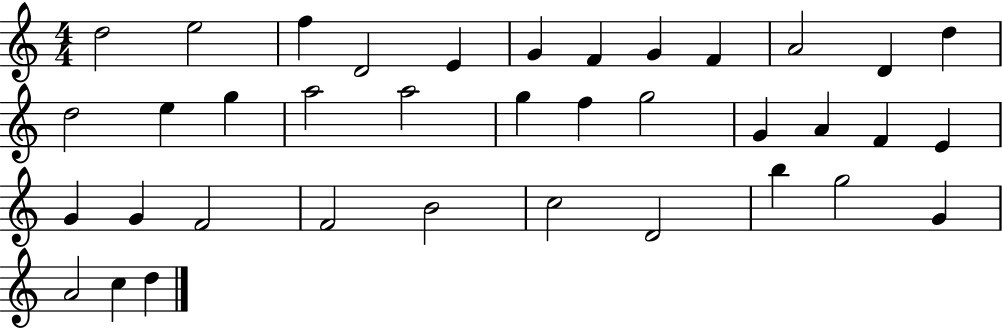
{
  \clef treble
  \numericTimeSignature
  \time 4/4
  \key c \major
  d''2 e''2 | f''4 d'2 e'4 | g'4 f'4 g'4 f'4 | a'2 d'4 d''4 | \break d''2 e''4 g''4 | a''2 a''2 | g''4 f''4 g''2 | g'4 a'4 f'4 e'4 | \break g'4 g'4 f'2 | f'2 b'2 | c''2 d'2 | b''4 g''2 g'4 | \break a'2 c''4 d''4 | \bar "|."
}